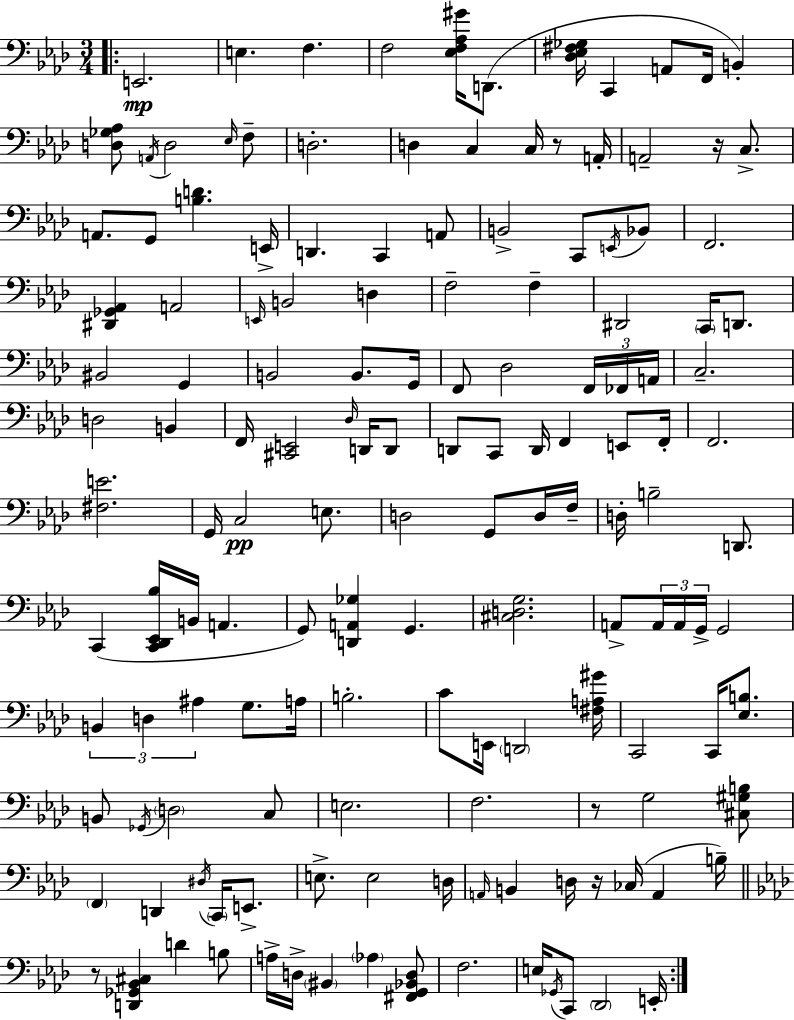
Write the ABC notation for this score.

X:1
T:
M:3/4
L:1/8
K:Ab clef=bass
|: !mp!=E,,6 | =E,3 F,3 | F,4 [E,F,A,^G]/2 (=D,,3/2 | [D,E,^F,_G,]/2 C,,2 =A,, =F,,/2 .=B,,2) |
[=D,_G,A,] {/=A,,/2} =D,4 {E,/2} !tenuto!F, | .=D,6 | =D,2 C,2 C,/2 z .=A,,/2 | !tenuto!=A,,4 z/2 !accent!C,3/2 |
=A,,3/2 G,, [=B,=D]3 !accent!=E,,/2 | =D,,3 C,,2 =A,, | !accent!=B,,4 C,, {/=E,,/2} _B,, | F,,6 |
[^D,,_G,,A,,]2 =A,,4 | {=E,,/2} =B,,4 =D,2 | !tenuto!F,4 !tenuto!F,2 | ^D,,4 C,,/2 =D,,3/2 |
^B,,4 G,,2 | =B,,4 =B,,3/2 G,,/2 | F,, D,4 (3F,,/2 _F,,/2 =A,,/2 | !tenuto!C,6 |
=D,4 =B,,2 | F,,/2 [^C,,=E,,]4 {D,/2} =D,,/2 =D,, | =D,, C,, =D,,/2 F,,2 =E,, .F,,/2 | F,,6 |
[^F,=E]6 | G,,/2 !pp!C,4 =E,3/2 | =D,4 G,, =D,/2 !tenuto!F,/2 | .=D,/2 !tenuto!=B,4 =D,,3/2 |
(C,,2 [C,,D,,E,,B,]/2 =B,,/2 =A,,3 | G,,) [=D,,=A,,_G,]2 =G,,3 | [^C,=D,G,]6 | !accent!=A,, (3=A,,/2 =A,,/2 !accent!G,,/2 G,,4 |
(3=B,,2 =D,2 ^A,2 G,3/2 =A,/2 | .=B,6 | C =E,,/2 =D,,4 [^F,=A,^G]/2 | C,,4 C,,/2 [E,=B,]3/2 |
=B,, {/_G,,/2} =D,4 C, | =E,6 | F,6 | z G,4 [^C,^G,=B,] |
F,,2 =D,,2 {/^D,/2} C,,/2 !accent!=E,,3/2 | !accent!=E,3/2 =E,4 =D,/2 | {=A,,/2} =B,,2 =D,/2 z/2 (_C,/2 =A,,2 !tenuto!=B,/2) ||
K:Fm clef=bass
z [=D,,_G,,B,,^C,]2 =D2 =B, | !accent!=A,/2 !accent!=D,/2 ^B,,2 _A,2 [^F,,G,,_B,,=D,] | F,6 | =E,/2 {/_G,,/2} C,, D,,4 .=E,,/2 :|